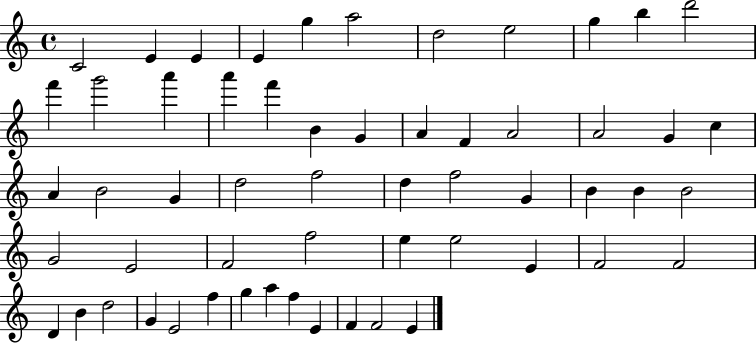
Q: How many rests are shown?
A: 0